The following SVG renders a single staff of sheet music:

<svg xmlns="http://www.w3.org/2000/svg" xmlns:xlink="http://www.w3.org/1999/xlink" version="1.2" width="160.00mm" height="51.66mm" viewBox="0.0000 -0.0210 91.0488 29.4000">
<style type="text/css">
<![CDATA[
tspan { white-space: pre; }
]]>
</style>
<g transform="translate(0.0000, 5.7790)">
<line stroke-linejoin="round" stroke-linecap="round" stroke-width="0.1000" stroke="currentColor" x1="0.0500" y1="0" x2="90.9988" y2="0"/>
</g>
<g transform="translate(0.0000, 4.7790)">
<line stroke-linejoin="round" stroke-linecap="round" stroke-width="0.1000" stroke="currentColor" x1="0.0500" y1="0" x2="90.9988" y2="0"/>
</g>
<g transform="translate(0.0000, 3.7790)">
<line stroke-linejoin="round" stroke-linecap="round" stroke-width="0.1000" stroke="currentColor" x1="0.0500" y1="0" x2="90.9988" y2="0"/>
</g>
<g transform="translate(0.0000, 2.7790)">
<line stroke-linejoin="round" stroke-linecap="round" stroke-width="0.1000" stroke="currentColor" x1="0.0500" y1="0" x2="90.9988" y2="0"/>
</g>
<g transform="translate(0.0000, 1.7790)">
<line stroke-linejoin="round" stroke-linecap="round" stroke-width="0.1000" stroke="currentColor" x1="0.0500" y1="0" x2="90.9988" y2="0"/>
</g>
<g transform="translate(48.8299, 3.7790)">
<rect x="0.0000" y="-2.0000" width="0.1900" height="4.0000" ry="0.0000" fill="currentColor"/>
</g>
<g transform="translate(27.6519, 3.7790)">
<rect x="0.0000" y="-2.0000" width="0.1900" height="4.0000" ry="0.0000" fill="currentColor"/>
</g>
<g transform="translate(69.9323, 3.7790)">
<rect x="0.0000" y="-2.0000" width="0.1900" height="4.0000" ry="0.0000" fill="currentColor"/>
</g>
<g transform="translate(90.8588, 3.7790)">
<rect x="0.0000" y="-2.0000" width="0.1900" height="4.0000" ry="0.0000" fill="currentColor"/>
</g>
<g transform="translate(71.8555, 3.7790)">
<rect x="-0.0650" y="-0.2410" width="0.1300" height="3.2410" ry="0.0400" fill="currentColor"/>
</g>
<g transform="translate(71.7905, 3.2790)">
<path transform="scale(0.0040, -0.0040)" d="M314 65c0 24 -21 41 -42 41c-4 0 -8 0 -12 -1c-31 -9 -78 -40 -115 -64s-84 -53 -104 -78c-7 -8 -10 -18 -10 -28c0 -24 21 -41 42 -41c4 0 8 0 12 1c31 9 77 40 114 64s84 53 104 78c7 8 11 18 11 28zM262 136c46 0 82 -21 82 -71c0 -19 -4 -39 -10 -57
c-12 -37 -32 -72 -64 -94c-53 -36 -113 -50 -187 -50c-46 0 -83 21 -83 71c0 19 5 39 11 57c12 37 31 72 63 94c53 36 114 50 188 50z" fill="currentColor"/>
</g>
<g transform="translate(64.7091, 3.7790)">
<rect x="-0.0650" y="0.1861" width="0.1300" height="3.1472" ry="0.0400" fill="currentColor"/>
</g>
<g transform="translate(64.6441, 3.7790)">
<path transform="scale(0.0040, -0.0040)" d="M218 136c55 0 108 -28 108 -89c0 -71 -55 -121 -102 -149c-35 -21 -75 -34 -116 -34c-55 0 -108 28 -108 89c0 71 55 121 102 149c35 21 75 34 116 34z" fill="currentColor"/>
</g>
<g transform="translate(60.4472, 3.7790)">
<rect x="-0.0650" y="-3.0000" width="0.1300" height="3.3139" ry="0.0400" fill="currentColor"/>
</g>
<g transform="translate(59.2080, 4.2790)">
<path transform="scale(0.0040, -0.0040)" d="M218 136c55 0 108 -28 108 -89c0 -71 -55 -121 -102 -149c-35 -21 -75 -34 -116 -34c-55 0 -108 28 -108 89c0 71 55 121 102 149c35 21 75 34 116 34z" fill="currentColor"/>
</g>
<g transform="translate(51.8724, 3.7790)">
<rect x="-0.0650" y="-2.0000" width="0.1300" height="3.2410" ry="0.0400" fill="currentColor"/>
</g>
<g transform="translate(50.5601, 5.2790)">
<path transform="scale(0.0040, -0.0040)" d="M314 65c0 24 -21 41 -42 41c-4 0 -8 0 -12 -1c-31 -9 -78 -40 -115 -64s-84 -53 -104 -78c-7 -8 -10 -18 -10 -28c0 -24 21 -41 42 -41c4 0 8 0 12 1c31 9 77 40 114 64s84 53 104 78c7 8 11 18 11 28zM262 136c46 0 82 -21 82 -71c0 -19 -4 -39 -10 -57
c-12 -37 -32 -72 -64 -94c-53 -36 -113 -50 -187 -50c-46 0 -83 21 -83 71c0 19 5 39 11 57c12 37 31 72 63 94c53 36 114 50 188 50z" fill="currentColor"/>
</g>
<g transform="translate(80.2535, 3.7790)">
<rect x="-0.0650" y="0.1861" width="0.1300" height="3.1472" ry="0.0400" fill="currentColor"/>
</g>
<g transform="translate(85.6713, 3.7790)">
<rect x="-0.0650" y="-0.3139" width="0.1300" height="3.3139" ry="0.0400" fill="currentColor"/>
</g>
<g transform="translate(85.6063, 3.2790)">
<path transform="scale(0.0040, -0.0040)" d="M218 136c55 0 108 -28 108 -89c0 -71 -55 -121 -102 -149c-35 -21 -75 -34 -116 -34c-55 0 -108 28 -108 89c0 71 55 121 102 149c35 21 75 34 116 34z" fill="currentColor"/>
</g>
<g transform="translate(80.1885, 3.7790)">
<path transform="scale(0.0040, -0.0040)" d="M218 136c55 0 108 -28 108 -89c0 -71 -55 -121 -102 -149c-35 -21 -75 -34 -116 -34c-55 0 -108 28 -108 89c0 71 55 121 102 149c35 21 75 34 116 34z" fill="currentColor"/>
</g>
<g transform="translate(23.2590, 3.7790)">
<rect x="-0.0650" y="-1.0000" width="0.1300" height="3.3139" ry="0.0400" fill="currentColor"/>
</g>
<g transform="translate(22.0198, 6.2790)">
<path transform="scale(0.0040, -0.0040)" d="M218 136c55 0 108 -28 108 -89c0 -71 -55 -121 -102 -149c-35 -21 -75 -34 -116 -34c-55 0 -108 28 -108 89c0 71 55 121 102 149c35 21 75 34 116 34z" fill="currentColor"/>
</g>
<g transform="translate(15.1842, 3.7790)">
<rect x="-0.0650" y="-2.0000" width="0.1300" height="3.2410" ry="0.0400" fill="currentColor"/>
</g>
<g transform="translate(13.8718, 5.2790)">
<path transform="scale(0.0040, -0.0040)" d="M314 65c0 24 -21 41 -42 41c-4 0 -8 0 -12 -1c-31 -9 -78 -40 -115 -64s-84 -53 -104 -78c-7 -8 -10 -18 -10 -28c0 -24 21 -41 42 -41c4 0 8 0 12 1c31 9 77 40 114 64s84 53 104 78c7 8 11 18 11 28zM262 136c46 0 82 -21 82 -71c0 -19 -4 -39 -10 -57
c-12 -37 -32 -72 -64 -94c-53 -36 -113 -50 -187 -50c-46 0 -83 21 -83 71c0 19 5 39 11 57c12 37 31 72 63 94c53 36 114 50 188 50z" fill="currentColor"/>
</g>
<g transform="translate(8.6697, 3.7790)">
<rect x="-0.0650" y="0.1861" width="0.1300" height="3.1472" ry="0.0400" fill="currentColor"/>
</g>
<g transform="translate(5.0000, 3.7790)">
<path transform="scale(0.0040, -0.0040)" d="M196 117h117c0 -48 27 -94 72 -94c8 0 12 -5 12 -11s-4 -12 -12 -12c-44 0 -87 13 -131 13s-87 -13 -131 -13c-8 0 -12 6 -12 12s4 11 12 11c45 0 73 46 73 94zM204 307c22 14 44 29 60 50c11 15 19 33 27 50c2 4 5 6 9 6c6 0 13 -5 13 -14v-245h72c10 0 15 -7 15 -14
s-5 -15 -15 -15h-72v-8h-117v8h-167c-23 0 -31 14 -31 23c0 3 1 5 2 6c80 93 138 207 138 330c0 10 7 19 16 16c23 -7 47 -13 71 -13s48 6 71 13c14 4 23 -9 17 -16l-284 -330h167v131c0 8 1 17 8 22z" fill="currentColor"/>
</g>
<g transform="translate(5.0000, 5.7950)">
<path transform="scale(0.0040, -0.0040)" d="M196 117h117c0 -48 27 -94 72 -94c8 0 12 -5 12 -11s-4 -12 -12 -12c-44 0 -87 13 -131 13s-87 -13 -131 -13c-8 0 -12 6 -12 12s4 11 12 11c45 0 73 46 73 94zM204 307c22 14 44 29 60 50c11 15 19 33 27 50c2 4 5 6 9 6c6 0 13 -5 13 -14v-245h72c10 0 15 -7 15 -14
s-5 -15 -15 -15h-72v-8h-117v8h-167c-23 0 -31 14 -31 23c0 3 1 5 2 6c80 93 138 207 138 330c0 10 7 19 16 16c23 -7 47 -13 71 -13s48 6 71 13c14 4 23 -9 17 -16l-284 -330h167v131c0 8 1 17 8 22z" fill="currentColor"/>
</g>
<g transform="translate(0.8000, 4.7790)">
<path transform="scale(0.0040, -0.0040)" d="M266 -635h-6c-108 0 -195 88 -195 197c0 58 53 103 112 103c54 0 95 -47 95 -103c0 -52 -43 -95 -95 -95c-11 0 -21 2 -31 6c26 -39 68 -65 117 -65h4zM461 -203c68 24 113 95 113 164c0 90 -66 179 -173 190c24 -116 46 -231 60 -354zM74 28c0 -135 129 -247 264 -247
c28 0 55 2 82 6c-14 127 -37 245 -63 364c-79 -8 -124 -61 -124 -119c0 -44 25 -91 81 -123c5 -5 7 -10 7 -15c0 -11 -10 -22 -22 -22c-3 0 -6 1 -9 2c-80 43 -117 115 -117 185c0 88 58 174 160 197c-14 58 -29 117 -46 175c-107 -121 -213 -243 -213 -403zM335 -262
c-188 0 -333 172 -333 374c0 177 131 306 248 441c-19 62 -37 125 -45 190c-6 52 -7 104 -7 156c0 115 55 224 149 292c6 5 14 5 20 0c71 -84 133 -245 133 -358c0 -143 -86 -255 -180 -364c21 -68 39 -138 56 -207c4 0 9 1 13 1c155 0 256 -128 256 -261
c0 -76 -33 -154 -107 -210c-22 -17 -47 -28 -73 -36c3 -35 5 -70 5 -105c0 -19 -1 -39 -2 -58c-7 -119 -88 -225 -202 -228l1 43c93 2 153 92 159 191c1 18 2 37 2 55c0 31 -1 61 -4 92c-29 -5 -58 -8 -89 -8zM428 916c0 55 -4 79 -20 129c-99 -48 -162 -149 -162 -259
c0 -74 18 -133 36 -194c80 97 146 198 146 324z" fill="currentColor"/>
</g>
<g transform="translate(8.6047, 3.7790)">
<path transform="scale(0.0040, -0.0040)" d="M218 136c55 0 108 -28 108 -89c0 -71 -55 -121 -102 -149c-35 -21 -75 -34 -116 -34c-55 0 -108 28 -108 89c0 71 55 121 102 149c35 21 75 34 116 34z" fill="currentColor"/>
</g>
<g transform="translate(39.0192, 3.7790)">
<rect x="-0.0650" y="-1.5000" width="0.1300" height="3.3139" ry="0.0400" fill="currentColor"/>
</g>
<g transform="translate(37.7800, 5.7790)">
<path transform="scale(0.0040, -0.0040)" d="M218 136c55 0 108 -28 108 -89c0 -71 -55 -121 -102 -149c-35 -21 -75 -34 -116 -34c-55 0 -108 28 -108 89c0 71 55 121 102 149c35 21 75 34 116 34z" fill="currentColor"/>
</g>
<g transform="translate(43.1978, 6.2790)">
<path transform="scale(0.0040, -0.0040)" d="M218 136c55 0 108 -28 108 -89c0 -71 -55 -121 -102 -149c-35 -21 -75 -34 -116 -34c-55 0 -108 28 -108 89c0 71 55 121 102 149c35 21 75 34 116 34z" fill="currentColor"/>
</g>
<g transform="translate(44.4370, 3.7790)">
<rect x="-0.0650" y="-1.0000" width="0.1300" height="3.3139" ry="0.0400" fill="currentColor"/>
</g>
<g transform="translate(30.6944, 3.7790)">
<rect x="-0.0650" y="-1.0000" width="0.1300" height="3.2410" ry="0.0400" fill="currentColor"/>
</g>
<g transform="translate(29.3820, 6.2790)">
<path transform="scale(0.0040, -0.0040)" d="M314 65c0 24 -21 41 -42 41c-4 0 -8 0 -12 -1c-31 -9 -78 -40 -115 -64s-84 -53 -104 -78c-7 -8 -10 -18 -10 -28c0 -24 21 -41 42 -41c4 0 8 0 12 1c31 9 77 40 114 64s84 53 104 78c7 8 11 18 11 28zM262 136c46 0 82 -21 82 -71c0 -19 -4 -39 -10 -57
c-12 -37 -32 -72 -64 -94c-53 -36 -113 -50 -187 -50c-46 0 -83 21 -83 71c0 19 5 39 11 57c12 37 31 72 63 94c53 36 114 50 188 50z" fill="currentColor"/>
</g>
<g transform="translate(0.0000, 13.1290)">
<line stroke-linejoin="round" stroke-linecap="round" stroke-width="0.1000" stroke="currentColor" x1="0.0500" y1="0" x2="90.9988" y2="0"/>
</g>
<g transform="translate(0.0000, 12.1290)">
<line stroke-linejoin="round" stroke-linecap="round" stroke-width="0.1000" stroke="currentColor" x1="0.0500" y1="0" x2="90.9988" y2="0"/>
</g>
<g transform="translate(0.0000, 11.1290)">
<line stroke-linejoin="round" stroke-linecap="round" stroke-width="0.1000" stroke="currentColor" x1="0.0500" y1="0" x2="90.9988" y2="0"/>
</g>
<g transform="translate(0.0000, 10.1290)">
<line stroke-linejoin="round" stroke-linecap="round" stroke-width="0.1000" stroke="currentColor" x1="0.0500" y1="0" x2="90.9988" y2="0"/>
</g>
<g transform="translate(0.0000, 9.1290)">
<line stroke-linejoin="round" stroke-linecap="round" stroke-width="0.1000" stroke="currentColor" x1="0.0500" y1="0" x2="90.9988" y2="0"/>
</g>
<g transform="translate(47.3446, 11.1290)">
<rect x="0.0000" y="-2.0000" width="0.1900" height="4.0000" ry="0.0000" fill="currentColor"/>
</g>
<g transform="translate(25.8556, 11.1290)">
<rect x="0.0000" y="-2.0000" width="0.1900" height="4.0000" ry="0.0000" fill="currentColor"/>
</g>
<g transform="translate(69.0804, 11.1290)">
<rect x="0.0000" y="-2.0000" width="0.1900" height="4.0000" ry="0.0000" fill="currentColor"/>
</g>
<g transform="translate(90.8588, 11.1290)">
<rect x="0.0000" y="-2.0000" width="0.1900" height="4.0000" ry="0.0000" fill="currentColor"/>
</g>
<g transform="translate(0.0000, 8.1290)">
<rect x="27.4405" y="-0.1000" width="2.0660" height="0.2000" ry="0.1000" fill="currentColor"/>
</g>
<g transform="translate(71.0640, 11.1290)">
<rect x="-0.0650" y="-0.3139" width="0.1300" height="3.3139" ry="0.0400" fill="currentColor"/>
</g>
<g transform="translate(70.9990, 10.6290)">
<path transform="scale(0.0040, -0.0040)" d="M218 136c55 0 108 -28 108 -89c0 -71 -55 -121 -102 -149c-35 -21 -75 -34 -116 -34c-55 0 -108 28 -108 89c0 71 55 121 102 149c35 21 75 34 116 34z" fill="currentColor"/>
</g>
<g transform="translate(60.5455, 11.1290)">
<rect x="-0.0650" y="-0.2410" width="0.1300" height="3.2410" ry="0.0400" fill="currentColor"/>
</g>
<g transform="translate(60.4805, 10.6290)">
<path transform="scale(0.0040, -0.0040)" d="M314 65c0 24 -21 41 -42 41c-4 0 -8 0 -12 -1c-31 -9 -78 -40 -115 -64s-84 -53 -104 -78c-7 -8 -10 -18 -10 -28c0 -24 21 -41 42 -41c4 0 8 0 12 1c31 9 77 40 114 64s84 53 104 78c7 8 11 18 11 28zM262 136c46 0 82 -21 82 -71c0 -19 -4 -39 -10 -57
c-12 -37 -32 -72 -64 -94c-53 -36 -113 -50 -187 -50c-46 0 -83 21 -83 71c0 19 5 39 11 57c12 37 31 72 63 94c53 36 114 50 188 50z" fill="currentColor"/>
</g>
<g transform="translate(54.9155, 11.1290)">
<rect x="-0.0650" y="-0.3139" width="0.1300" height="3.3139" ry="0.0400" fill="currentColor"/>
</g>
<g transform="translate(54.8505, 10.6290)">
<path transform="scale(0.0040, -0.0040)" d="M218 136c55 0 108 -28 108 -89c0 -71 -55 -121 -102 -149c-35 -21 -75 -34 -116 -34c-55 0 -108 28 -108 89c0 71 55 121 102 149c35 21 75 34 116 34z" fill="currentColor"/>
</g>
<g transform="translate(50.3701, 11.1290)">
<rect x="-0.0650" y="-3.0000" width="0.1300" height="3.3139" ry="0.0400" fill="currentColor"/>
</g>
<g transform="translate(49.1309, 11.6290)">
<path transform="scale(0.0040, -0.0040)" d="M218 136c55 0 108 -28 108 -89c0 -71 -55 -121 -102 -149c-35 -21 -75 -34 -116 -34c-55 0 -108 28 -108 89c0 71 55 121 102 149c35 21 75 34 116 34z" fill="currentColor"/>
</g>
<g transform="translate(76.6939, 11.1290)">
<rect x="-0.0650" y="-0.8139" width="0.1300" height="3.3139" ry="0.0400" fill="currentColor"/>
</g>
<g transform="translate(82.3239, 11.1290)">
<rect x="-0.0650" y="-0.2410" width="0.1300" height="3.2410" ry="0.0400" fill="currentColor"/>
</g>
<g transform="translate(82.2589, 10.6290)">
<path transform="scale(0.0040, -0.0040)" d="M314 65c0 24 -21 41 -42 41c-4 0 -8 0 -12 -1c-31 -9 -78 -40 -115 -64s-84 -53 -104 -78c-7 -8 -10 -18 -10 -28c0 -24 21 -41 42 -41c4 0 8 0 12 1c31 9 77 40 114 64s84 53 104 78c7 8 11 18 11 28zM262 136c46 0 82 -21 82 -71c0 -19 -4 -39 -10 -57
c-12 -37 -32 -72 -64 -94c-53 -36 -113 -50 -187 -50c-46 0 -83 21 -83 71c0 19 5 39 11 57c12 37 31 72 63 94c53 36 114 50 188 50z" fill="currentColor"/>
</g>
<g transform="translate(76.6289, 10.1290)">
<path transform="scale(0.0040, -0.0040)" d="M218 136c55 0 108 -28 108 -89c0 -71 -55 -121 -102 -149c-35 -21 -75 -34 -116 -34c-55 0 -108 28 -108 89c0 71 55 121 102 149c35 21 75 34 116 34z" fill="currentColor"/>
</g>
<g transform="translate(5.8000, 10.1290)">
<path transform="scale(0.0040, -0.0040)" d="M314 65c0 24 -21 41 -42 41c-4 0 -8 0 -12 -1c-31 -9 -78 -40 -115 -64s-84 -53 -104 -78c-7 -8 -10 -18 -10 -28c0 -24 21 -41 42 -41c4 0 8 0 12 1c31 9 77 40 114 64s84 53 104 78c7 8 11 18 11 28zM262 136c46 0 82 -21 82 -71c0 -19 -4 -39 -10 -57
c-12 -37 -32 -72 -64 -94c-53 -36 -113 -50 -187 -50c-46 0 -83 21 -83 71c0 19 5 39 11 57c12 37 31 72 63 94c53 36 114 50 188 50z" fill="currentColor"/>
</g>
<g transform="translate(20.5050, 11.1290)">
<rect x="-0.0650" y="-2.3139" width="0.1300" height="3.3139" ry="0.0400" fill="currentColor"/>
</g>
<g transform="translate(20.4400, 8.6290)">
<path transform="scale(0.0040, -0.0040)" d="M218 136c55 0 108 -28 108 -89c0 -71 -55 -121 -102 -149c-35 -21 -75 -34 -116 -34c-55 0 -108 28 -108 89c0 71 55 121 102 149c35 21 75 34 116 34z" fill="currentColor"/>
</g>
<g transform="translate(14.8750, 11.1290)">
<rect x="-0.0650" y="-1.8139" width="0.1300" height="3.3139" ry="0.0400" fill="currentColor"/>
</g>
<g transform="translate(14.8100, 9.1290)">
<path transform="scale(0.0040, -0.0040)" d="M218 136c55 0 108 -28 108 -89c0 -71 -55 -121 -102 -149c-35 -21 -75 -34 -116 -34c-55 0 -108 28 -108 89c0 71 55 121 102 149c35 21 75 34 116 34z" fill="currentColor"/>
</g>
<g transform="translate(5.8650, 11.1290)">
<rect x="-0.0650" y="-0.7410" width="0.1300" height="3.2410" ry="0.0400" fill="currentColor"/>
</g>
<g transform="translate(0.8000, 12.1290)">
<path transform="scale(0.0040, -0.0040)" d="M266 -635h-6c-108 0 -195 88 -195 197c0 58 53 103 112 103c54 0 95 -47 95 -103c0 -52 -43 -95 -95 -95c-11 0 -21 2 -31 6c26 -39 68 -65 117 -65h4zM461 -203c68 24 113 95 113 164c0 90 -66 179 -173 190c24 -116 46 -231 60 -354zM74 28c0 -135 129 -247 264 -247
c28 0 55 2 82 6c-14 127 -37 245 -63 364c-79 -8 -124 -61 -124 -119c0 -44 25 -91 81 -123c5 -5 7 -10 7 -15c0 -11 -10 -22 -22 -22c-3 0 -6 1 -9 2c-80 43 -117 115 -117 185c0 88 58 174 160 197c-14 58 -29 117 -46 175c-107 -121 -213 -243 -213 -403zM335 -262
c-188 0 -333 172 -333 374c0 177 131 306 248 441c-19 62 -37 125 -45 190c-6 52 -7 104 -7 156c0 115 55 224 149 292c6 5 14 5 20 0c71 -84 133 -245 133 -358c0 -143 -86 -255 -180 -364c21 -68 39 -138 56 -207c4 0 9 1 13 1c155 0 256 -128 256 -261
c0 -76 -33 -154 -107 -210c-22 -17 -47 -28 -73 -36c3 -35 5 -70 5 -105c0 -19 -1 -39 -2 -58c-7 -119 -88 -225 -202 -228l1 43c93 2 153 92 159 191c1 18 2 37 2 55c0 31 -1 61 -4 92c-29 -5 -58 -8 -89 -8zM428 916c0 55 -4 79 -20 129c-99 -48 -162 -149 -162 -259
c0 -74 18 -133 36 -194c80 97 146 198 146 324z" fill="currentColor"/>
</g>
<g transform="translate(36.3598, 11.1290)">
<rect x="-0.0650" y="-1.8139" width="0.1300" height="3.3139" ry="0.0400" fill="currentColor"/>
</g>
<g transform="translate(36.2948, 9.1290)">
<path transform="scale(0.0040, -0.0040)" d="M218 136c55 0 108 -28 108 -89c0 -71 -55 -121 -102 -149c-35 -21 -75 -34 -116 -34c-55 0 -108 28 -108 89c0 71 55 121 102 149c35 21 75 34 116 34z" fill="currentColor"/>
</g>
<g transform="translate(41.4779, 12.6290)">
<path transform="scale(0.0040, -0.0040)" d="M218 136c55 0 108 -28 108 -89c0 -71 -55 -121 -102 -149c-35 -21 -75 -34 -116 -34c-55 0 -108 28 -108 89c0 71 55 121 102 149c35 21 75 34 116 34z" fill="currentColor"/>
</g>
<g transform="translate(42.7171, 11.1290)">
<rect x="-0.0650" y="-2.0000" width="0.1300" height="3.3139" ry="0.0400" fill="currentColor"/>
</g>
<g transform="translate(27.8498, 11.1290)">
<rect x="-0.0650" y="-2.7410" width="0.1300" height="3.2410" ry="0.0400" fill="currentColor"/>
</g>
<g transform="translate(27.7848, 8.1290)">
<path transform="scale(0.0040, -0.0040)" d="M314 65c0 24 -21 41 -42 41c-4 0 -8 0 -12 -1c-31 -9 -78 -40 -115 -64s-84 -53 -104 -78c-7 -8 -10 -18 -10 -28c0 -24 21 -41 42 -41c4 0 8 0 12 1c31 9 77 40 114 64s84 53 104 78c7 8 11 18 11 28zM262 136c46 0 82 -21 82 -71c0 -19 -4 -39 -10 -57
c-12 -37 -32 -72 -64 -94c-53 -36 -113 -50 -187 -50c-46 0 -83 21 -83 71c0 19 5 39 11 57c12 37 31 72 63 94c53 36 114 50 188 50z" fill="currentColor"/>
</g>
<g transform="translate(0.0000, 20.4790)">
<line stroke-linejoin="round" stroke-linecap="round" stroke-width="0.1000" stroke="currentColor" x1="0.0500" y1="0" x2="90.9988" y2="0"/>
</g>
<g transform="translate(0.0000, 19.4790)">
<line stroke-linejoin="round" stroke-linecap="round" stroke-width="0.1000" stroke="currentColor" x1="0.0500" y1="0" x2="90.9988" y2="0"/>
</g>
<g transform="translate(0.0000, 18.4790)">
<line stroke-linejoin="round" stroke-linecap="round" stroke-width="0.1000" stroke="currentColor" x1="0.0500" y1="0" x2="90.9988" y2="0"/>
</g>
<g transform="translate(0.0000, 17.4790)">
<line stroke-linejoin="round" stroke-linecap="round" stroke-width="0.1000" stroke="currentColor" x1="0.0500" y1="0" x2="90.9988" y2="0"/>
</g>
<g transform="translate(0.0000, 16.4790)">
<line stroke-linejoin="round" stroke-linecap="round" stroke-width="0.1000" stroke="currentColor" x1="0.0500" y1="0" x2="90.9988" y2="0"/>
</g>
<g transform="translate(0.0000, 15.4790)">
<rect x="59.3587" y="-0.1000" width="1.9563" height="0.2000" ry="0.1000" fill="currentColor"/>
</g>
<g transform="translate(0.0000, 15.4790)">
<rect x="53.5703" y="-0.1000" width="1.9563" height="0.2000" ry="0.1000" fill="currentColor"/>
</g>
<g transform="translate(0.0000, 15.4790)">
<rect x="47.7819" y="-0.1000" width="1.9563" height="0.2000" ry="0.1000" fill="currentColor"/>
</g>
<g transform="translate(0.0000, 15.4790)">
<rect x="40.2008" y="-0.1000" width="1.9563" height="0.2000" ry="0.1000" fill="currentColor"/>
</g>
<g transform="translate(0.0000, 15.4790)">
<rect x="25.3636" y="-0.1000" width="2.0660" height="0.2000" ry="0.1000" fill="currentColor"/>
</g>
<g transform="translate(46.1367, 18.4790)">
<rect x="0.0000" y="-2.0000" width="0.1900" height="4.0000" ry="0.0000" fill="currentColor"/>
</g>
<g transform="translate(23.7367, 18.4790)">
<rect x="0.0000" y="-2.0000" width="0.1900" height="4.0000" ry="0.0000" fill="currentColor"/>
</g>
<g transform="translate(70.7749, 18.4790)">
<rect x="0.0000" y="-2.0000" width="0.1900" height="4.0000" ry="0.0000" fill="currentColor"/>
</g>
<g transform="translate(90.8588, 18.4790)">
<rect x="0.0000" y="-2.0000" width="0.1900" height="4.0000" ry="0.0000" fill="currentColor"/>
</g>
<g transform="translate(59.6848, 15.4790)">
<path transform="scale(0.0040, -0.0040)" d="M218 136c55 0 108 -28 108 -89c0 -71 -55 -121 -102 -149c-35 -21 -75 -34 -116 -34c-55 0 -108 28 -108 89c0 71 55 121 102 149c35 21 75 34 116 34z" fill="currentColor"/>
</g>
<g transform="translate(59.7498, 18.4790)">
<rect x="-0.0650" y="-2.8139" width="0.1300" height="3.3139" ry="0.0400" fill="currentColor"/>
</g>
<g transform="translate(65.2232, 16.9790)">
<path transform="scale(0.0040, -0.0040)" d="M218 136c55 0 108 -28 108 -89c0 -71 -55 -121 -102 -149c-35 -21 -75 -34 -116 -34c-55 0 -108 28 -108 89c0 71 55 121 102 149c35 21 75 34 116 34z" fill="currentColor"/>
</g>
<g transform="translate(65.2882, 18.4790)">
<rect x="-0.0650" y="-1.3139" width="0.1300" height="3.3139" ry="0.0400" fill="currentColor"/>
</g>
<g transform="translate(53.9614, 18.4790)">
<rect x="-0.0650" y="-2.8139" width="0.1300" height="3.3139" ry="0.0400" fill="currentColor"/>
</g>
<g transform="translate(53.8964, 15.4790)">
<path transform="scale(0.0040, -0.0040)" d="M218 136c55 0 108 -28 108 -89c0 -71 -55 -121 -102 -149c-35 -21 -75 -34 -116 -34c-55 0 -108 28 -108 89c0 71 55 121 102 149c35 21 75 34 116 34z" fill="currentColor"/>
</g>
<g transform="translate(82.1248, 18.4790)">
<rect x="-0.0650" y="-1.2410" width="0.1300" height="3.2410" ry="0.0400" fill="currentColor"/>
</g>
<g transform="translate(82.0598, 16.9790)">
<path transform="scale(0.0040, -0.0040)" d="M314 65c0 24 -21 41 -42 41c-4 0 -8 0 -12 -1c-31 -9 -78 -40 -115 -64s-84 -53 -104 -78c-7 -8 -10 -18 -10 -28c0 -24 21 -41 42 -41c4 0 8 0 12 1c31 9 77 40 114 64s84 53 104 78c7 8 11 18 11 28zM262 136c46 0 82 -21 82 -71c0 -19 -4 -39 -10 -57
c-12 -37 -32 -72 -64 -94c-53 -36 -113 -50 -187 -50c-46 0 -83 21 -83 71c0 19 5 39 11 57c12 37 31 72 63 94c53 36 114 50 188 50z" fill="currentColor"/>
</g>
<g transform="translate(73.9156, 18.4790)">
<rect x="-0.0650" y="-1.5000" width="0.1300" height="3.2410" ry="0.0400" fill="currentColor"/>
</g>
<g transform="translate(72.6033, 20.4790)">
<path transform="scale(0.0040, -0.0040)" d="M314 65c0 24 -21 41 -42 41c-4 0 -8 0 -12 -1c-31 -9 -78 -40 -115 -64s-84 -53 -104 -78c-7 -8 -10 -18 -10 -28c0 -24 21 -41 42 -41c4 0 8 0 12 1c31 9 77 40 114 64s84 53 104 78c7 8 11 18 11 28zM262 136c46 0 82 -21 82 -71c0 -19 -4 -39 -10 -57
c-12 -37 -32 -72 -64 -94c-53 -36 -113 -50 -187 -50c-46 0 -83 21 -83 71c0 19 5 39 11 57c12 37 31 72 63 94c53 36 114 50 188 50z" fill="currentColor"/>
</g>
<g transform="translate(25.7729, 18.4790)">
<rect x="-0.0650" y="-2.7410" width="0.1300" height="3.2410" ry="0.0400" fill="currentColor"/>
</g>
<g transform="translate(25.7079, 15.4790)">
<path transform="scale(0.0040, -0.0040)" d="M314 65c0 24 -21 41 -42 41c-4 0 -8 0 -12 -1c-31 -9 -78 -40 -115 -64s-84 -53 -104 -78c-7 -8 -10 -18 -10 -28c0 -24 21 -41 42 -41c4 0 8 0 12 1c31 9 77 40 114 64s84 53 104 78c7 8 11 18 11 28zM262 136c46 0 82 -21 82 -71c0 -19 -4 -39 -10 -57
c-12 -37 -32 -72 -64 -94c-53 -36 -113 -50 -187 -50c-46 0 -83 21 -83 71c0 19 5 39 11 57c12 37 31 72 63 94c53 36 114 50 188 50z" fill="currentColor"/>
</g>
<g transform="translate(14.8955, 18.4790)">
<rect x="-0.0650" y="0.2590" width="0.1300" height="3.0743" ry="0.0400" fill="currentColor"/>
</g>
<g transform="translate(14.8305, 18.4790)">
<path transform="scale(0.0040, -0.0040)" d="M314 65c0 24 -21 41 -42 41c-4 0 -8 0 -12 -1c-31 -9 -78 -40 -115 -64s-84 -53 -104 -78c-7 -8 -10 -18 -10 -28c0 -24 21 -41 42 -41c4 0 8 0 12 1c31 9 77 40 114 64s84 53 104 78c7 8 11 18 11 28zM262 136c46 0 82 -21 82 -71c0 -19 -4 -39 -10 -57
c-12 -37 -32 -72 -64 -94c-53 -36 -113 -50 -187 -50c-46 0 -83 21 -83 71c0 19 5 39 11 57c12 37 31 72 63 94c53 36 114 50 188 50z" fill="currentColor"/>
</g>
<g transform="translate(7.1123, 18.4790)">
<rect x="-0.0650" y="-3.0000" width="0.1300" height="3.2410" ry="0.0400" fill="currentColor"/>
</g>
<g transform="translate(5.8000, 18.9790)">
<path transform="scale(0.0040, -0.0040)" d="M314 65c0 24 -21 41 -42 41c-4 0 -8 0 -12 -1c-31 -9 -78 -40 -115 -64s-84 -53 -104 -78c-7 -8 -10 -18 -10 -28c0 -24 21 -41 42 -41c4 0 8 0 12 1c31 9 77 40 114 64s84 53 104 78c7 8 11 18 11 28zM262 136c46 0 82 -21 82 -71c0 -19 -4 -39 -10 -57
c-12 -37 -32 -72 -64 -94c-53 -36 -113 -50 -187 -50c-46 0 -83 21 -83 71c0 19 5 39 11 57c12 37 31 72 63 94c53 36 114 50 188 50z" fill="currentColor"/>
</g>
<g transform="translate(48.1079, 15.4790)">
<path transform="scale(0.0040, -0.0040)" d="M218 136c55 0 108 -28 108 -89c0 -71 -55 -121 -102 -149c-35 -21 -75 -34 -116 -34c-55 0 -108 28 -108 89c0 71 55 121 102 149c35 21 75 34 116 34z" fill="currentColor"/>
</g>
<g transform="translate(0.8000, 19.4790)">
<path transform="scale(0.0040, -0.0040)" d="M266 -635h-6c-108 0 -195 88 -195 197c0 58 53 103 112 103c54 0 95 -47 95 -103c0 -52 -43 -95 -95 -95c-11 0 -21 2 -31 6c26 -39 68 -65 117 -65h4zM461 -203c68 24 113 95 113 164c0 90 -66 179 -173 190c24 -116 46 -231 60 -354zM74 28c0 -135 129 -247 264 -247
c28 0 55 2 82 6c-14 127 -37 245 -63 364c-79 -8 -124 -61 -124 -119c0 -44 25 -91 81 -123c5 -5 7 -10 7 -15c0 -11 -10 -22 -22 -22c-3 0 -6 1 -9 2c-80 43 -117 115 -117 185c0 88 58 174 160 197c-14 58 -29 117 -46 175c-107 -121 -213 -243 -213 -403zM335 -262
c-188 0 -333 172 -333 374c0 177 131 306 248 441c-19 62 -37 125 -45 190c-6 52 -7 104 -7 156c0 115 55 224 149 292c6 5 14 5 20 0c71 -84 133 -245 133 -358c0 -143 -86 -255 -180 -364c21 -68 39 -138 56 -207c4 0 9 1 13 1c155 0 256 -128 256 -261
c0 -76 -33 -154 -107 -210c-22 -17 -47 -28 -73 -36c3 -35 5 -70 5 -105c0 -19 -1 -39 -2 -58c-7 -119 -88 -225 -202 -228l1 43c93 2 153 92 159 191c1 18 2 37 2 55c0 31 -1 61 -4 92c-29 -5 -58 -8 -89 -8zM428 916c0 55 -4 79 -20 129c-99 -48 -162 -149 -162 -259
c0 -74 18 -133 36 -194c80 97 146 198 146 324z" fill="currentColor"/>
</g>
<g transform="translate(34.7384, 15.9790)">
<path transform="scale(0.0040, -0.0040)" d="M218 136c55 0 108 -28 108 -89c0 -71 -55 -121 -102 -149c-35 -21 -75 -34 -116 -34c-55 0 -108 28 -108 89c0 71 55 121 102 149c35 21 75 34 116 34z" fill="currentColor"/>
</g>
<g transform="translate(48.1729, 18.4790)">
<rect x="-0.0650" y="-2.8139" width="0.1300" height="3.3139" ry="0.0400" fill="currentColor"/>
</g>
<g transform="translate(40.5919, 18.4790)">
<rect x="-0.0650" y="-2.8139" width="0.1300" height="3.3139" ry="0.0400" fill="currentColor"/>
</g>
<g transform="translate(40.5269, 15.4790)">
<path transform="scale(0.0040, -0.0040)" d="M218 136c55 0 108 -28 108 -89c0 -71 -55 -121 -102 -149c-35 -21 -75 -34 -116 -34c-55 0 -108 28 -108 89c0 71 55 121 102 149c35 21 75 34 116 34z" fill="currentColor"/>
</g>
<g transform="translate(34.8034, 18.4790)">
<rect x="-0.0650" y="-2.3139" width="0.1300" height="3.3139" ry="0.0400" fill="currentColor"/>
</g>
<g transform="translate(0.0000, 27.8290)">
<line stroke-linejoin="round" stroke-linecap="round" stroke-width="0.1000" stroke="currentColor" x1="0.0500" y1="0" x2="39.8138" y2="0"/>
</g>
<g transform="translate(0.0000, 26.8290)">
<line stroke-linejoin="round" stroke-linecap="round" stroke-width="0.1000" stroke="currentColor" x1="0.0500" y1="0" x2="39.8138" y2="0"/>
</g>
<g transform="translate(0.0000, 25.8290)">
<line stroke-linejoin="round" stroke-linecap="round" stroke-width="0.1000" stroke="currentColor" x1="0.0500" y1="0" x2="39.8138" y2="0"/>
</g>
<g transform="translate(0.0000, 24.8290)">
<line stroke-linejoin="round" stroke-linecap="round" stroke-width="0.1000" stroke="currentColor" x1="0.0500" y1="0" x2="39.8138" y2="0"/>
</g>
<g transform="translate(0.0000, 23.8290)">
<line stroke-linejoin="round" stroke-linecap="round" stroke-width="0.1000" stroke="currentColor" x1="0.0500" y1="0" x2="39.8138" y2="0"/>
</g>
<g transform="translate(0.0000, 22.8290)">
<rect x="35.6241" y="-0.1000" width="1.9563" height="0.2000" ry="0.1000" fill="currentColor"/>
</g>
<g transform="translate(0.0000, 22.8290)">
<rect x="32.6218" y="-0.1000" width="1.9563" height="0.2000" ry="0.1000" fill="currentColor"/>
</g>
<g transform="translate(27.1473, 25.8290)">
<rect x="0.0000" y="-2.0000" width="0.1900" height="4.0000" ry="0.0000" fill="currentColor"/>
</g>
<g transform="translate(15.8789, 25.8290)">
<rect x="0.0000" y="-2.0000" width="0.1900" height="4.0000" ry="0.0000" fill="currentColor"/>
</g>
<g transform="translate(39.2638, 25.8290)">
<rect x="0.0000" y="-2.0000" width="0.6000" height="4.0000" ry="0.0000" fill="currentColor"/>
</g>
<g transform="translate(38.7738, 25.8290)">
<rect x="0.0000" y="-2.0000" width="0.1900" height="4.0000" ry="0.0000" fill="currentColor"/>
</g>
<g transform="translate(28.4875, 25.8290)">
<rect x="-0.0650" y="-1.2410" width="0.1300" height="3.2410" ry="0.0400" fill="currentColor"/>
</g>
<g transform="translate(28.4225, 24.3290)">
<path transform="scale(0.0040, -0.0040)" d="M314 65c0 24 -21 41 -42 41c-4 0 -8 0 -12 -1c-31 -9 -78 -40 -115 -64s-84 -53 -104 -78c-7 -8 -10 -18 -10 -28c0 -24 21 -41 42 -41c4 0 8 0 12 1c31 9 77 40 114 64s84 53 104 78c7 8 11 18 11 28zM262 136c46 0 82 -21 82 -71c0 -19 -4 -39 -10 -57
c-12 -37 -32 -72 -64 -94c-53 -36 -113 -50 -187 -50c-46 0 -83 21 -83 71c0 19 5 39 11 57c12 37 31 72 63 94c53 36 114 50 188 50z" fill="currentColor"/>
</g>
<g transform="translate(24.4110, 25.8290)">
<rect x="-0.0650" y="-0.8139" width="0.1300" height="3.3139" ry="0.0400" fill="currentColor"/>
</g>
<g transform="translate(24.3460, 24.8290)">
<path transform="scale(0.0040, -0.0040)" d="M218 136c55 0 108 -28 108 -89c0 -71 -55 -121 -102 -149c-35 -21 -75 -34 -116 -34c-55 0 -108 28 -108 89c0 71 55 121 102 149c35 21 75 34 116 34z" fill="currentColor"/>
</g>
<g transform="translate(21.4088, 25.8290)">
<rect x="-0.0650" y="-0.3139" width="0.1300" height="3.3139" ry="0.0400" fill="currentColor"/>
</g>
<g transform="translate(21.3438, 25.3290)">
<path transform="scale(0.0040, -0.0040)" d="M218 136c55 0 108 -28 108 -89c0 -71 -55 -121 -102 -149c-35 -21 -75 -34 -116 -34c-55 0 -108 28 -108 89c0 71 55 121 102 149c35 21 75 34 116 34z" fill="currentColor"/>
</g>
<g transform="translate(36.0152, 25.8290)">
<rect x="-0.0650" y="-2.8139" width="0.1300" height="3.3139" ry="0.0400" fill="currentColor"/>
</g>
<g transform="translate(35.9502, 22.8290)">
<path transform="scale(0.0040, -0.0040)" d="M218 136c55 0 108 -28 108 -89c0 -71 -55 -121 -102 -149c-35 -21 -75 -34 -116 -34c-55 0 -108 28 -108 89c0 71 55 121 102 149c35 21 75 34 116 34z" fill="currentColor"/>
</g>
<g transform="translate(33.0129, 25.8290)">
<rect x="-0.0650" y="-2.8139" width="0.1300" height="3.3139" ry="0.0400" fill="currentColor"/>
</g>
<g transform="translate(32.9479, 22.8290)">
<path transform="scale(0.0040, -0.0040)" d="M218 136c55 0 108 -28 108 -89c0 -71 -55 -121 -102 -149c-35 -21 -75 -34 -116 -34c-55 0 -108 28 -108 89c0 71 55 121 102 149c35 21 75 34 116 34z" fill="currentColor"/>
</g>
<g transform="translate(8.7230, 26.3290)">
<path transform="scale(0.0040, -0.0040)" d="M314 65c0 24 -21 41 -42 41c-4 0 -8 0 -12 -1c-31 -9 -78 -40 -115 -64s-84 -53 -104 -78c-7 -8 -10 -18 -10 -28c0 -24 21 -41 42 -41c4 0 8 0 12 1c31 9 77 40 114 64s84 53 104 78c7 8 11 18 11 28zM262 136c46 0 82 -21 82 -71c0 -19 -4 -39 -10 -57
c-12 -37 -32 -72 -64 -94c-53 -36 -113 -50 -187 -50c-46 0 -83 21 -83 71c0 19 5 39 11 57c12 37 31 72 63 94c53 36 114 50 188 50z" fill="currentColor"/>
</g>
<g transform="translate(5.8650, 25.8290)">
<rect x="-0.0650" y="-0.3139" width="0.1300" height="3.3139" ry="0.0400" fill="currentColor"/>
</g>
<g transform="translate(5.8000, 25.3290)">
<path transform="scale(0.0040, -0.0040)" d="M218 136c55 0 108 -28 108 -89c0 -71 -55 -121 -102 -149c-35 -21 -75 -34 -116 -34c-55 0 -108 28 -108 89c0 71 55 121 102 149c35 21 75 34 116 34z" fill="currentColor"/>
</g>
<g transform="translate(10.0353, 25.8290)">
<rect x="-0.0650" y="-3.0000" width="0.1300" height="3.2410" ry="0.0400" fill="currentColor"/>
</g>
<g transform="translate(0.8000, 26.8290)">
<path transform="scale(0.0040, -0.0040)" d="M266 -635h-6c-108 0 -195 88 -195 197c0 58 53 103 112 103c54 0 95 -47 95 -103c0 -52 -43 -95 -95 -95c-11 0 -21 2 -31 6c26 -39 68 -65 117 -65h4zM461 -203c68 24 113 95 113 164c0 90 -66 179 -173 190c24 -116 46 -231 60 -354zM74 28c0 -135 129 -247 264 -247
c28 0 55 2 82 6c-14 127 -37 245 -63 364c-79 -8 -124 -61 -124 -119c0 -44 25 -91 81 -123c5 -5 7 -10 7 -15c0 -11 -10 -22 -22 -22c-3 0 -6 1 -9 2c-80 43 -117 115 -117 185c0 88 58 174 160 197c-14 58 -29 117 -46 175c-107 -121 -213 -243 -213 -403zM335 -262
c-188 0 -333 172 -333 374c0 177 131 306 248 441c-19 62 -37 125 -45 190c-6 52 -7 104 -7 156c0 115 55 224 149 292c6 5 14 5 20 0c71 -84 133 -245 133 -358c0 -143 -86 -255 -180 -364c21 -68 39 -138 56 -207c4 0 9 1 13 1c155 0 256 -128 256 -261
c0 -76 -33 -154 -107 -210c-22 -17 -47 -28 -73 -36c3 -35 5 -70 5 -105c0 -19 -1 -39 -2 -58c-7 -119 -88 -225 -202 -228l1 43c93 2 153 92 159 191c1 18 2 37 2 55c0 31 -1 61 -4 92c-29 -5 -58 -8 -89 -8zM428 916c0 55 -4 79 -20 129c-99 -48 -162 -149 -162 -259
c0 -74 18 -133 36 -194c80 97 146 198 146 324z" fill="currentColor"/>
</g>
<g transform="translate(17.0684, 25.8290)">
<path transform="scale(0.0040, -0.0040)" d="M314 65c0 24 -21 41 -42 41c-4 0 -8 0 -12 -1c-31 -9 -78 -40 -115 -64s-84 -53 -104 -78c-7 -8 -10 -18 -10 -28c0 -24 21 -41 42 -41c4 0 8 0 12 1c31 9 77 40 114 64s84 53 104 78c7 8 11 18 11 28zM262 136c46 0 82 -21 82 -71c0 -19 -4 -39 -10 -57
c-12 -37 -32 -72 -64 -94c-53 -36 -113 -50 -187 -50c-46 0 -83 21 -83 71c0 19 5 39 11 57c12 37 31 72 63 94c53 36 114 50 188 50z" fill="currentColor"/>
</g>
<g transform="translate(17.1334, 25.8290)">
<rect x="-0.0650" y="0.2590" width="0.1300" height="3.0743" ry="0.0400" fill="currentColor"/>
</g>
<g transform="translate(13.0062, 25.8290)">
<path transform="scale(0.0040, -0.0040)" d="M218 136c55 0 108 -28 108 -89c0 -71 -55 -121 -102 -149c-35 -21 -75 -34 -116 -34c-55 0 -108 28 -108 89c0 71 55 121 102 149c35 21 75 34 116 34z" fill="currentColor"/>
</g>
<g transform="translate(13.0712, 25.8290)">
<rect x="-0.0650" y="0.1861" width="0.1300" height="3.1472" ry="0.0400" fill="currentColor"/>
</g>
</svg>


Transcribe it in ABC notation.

X:1
T:
M:4/4
L:1/8
K:C
B2 F4 D2 | D4 E2 D2 | F4 A2 B2 | c4 B2 c2 |
d4 f2 g2 | a4 f2 F2 | A2 c2 c4 | c2 d2 c4 |
A4 B4 | a4 g2 a2 | a2 a2 a2 e2 | E4 e4 |
c2 A4 B2 | B4 c2 d2 | e4 a2 a2 |]